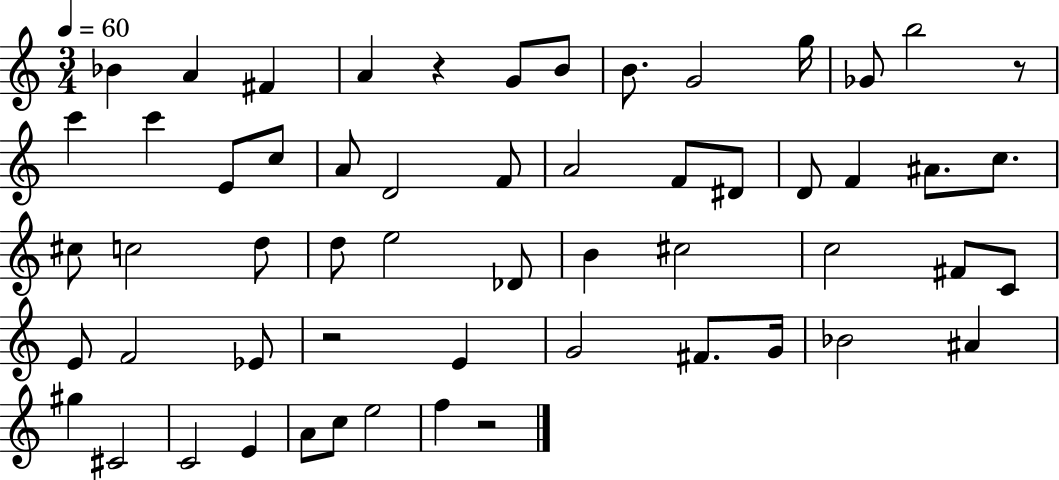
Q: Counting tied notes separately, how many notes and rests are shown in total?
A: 57